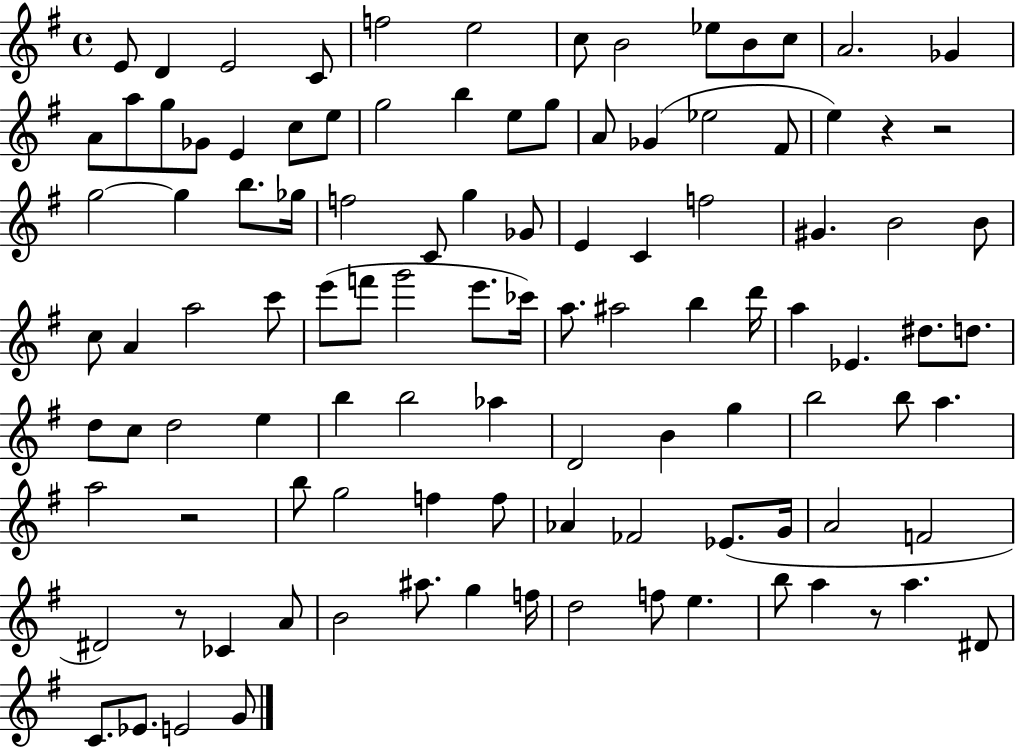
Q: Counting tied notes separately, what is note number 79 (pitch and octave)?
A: Ab4